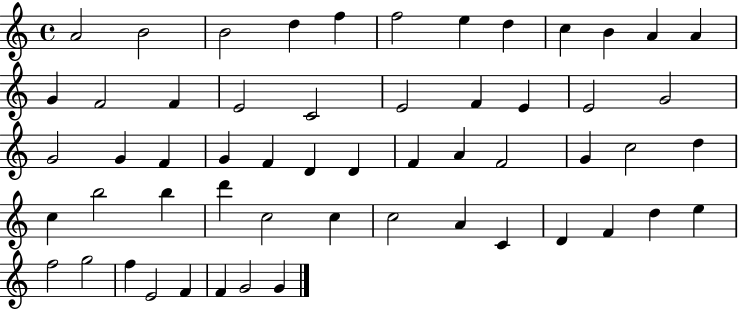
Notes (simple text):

A4/h B4/h B4/h D5/q F5/q F5/h E5/q D5/q C5/q B4/q A4/q A4/q G4/q F4/h F4/q E4/h C4/h E4/h F4/q E4/q E4/h G4/h G4/h G4/q F4/q G4/q F4/q D4/q D4/q F4/q A4/q F4/h G4/q C5/h D5/q C5/q B5/h B5/q D6/q C5/h C5/q C5/h A4/q C4/q D4/q F4/q D5/q E5/q F5/h G5/h F5/q E4/h F4/q F4/q G4/h G4/q